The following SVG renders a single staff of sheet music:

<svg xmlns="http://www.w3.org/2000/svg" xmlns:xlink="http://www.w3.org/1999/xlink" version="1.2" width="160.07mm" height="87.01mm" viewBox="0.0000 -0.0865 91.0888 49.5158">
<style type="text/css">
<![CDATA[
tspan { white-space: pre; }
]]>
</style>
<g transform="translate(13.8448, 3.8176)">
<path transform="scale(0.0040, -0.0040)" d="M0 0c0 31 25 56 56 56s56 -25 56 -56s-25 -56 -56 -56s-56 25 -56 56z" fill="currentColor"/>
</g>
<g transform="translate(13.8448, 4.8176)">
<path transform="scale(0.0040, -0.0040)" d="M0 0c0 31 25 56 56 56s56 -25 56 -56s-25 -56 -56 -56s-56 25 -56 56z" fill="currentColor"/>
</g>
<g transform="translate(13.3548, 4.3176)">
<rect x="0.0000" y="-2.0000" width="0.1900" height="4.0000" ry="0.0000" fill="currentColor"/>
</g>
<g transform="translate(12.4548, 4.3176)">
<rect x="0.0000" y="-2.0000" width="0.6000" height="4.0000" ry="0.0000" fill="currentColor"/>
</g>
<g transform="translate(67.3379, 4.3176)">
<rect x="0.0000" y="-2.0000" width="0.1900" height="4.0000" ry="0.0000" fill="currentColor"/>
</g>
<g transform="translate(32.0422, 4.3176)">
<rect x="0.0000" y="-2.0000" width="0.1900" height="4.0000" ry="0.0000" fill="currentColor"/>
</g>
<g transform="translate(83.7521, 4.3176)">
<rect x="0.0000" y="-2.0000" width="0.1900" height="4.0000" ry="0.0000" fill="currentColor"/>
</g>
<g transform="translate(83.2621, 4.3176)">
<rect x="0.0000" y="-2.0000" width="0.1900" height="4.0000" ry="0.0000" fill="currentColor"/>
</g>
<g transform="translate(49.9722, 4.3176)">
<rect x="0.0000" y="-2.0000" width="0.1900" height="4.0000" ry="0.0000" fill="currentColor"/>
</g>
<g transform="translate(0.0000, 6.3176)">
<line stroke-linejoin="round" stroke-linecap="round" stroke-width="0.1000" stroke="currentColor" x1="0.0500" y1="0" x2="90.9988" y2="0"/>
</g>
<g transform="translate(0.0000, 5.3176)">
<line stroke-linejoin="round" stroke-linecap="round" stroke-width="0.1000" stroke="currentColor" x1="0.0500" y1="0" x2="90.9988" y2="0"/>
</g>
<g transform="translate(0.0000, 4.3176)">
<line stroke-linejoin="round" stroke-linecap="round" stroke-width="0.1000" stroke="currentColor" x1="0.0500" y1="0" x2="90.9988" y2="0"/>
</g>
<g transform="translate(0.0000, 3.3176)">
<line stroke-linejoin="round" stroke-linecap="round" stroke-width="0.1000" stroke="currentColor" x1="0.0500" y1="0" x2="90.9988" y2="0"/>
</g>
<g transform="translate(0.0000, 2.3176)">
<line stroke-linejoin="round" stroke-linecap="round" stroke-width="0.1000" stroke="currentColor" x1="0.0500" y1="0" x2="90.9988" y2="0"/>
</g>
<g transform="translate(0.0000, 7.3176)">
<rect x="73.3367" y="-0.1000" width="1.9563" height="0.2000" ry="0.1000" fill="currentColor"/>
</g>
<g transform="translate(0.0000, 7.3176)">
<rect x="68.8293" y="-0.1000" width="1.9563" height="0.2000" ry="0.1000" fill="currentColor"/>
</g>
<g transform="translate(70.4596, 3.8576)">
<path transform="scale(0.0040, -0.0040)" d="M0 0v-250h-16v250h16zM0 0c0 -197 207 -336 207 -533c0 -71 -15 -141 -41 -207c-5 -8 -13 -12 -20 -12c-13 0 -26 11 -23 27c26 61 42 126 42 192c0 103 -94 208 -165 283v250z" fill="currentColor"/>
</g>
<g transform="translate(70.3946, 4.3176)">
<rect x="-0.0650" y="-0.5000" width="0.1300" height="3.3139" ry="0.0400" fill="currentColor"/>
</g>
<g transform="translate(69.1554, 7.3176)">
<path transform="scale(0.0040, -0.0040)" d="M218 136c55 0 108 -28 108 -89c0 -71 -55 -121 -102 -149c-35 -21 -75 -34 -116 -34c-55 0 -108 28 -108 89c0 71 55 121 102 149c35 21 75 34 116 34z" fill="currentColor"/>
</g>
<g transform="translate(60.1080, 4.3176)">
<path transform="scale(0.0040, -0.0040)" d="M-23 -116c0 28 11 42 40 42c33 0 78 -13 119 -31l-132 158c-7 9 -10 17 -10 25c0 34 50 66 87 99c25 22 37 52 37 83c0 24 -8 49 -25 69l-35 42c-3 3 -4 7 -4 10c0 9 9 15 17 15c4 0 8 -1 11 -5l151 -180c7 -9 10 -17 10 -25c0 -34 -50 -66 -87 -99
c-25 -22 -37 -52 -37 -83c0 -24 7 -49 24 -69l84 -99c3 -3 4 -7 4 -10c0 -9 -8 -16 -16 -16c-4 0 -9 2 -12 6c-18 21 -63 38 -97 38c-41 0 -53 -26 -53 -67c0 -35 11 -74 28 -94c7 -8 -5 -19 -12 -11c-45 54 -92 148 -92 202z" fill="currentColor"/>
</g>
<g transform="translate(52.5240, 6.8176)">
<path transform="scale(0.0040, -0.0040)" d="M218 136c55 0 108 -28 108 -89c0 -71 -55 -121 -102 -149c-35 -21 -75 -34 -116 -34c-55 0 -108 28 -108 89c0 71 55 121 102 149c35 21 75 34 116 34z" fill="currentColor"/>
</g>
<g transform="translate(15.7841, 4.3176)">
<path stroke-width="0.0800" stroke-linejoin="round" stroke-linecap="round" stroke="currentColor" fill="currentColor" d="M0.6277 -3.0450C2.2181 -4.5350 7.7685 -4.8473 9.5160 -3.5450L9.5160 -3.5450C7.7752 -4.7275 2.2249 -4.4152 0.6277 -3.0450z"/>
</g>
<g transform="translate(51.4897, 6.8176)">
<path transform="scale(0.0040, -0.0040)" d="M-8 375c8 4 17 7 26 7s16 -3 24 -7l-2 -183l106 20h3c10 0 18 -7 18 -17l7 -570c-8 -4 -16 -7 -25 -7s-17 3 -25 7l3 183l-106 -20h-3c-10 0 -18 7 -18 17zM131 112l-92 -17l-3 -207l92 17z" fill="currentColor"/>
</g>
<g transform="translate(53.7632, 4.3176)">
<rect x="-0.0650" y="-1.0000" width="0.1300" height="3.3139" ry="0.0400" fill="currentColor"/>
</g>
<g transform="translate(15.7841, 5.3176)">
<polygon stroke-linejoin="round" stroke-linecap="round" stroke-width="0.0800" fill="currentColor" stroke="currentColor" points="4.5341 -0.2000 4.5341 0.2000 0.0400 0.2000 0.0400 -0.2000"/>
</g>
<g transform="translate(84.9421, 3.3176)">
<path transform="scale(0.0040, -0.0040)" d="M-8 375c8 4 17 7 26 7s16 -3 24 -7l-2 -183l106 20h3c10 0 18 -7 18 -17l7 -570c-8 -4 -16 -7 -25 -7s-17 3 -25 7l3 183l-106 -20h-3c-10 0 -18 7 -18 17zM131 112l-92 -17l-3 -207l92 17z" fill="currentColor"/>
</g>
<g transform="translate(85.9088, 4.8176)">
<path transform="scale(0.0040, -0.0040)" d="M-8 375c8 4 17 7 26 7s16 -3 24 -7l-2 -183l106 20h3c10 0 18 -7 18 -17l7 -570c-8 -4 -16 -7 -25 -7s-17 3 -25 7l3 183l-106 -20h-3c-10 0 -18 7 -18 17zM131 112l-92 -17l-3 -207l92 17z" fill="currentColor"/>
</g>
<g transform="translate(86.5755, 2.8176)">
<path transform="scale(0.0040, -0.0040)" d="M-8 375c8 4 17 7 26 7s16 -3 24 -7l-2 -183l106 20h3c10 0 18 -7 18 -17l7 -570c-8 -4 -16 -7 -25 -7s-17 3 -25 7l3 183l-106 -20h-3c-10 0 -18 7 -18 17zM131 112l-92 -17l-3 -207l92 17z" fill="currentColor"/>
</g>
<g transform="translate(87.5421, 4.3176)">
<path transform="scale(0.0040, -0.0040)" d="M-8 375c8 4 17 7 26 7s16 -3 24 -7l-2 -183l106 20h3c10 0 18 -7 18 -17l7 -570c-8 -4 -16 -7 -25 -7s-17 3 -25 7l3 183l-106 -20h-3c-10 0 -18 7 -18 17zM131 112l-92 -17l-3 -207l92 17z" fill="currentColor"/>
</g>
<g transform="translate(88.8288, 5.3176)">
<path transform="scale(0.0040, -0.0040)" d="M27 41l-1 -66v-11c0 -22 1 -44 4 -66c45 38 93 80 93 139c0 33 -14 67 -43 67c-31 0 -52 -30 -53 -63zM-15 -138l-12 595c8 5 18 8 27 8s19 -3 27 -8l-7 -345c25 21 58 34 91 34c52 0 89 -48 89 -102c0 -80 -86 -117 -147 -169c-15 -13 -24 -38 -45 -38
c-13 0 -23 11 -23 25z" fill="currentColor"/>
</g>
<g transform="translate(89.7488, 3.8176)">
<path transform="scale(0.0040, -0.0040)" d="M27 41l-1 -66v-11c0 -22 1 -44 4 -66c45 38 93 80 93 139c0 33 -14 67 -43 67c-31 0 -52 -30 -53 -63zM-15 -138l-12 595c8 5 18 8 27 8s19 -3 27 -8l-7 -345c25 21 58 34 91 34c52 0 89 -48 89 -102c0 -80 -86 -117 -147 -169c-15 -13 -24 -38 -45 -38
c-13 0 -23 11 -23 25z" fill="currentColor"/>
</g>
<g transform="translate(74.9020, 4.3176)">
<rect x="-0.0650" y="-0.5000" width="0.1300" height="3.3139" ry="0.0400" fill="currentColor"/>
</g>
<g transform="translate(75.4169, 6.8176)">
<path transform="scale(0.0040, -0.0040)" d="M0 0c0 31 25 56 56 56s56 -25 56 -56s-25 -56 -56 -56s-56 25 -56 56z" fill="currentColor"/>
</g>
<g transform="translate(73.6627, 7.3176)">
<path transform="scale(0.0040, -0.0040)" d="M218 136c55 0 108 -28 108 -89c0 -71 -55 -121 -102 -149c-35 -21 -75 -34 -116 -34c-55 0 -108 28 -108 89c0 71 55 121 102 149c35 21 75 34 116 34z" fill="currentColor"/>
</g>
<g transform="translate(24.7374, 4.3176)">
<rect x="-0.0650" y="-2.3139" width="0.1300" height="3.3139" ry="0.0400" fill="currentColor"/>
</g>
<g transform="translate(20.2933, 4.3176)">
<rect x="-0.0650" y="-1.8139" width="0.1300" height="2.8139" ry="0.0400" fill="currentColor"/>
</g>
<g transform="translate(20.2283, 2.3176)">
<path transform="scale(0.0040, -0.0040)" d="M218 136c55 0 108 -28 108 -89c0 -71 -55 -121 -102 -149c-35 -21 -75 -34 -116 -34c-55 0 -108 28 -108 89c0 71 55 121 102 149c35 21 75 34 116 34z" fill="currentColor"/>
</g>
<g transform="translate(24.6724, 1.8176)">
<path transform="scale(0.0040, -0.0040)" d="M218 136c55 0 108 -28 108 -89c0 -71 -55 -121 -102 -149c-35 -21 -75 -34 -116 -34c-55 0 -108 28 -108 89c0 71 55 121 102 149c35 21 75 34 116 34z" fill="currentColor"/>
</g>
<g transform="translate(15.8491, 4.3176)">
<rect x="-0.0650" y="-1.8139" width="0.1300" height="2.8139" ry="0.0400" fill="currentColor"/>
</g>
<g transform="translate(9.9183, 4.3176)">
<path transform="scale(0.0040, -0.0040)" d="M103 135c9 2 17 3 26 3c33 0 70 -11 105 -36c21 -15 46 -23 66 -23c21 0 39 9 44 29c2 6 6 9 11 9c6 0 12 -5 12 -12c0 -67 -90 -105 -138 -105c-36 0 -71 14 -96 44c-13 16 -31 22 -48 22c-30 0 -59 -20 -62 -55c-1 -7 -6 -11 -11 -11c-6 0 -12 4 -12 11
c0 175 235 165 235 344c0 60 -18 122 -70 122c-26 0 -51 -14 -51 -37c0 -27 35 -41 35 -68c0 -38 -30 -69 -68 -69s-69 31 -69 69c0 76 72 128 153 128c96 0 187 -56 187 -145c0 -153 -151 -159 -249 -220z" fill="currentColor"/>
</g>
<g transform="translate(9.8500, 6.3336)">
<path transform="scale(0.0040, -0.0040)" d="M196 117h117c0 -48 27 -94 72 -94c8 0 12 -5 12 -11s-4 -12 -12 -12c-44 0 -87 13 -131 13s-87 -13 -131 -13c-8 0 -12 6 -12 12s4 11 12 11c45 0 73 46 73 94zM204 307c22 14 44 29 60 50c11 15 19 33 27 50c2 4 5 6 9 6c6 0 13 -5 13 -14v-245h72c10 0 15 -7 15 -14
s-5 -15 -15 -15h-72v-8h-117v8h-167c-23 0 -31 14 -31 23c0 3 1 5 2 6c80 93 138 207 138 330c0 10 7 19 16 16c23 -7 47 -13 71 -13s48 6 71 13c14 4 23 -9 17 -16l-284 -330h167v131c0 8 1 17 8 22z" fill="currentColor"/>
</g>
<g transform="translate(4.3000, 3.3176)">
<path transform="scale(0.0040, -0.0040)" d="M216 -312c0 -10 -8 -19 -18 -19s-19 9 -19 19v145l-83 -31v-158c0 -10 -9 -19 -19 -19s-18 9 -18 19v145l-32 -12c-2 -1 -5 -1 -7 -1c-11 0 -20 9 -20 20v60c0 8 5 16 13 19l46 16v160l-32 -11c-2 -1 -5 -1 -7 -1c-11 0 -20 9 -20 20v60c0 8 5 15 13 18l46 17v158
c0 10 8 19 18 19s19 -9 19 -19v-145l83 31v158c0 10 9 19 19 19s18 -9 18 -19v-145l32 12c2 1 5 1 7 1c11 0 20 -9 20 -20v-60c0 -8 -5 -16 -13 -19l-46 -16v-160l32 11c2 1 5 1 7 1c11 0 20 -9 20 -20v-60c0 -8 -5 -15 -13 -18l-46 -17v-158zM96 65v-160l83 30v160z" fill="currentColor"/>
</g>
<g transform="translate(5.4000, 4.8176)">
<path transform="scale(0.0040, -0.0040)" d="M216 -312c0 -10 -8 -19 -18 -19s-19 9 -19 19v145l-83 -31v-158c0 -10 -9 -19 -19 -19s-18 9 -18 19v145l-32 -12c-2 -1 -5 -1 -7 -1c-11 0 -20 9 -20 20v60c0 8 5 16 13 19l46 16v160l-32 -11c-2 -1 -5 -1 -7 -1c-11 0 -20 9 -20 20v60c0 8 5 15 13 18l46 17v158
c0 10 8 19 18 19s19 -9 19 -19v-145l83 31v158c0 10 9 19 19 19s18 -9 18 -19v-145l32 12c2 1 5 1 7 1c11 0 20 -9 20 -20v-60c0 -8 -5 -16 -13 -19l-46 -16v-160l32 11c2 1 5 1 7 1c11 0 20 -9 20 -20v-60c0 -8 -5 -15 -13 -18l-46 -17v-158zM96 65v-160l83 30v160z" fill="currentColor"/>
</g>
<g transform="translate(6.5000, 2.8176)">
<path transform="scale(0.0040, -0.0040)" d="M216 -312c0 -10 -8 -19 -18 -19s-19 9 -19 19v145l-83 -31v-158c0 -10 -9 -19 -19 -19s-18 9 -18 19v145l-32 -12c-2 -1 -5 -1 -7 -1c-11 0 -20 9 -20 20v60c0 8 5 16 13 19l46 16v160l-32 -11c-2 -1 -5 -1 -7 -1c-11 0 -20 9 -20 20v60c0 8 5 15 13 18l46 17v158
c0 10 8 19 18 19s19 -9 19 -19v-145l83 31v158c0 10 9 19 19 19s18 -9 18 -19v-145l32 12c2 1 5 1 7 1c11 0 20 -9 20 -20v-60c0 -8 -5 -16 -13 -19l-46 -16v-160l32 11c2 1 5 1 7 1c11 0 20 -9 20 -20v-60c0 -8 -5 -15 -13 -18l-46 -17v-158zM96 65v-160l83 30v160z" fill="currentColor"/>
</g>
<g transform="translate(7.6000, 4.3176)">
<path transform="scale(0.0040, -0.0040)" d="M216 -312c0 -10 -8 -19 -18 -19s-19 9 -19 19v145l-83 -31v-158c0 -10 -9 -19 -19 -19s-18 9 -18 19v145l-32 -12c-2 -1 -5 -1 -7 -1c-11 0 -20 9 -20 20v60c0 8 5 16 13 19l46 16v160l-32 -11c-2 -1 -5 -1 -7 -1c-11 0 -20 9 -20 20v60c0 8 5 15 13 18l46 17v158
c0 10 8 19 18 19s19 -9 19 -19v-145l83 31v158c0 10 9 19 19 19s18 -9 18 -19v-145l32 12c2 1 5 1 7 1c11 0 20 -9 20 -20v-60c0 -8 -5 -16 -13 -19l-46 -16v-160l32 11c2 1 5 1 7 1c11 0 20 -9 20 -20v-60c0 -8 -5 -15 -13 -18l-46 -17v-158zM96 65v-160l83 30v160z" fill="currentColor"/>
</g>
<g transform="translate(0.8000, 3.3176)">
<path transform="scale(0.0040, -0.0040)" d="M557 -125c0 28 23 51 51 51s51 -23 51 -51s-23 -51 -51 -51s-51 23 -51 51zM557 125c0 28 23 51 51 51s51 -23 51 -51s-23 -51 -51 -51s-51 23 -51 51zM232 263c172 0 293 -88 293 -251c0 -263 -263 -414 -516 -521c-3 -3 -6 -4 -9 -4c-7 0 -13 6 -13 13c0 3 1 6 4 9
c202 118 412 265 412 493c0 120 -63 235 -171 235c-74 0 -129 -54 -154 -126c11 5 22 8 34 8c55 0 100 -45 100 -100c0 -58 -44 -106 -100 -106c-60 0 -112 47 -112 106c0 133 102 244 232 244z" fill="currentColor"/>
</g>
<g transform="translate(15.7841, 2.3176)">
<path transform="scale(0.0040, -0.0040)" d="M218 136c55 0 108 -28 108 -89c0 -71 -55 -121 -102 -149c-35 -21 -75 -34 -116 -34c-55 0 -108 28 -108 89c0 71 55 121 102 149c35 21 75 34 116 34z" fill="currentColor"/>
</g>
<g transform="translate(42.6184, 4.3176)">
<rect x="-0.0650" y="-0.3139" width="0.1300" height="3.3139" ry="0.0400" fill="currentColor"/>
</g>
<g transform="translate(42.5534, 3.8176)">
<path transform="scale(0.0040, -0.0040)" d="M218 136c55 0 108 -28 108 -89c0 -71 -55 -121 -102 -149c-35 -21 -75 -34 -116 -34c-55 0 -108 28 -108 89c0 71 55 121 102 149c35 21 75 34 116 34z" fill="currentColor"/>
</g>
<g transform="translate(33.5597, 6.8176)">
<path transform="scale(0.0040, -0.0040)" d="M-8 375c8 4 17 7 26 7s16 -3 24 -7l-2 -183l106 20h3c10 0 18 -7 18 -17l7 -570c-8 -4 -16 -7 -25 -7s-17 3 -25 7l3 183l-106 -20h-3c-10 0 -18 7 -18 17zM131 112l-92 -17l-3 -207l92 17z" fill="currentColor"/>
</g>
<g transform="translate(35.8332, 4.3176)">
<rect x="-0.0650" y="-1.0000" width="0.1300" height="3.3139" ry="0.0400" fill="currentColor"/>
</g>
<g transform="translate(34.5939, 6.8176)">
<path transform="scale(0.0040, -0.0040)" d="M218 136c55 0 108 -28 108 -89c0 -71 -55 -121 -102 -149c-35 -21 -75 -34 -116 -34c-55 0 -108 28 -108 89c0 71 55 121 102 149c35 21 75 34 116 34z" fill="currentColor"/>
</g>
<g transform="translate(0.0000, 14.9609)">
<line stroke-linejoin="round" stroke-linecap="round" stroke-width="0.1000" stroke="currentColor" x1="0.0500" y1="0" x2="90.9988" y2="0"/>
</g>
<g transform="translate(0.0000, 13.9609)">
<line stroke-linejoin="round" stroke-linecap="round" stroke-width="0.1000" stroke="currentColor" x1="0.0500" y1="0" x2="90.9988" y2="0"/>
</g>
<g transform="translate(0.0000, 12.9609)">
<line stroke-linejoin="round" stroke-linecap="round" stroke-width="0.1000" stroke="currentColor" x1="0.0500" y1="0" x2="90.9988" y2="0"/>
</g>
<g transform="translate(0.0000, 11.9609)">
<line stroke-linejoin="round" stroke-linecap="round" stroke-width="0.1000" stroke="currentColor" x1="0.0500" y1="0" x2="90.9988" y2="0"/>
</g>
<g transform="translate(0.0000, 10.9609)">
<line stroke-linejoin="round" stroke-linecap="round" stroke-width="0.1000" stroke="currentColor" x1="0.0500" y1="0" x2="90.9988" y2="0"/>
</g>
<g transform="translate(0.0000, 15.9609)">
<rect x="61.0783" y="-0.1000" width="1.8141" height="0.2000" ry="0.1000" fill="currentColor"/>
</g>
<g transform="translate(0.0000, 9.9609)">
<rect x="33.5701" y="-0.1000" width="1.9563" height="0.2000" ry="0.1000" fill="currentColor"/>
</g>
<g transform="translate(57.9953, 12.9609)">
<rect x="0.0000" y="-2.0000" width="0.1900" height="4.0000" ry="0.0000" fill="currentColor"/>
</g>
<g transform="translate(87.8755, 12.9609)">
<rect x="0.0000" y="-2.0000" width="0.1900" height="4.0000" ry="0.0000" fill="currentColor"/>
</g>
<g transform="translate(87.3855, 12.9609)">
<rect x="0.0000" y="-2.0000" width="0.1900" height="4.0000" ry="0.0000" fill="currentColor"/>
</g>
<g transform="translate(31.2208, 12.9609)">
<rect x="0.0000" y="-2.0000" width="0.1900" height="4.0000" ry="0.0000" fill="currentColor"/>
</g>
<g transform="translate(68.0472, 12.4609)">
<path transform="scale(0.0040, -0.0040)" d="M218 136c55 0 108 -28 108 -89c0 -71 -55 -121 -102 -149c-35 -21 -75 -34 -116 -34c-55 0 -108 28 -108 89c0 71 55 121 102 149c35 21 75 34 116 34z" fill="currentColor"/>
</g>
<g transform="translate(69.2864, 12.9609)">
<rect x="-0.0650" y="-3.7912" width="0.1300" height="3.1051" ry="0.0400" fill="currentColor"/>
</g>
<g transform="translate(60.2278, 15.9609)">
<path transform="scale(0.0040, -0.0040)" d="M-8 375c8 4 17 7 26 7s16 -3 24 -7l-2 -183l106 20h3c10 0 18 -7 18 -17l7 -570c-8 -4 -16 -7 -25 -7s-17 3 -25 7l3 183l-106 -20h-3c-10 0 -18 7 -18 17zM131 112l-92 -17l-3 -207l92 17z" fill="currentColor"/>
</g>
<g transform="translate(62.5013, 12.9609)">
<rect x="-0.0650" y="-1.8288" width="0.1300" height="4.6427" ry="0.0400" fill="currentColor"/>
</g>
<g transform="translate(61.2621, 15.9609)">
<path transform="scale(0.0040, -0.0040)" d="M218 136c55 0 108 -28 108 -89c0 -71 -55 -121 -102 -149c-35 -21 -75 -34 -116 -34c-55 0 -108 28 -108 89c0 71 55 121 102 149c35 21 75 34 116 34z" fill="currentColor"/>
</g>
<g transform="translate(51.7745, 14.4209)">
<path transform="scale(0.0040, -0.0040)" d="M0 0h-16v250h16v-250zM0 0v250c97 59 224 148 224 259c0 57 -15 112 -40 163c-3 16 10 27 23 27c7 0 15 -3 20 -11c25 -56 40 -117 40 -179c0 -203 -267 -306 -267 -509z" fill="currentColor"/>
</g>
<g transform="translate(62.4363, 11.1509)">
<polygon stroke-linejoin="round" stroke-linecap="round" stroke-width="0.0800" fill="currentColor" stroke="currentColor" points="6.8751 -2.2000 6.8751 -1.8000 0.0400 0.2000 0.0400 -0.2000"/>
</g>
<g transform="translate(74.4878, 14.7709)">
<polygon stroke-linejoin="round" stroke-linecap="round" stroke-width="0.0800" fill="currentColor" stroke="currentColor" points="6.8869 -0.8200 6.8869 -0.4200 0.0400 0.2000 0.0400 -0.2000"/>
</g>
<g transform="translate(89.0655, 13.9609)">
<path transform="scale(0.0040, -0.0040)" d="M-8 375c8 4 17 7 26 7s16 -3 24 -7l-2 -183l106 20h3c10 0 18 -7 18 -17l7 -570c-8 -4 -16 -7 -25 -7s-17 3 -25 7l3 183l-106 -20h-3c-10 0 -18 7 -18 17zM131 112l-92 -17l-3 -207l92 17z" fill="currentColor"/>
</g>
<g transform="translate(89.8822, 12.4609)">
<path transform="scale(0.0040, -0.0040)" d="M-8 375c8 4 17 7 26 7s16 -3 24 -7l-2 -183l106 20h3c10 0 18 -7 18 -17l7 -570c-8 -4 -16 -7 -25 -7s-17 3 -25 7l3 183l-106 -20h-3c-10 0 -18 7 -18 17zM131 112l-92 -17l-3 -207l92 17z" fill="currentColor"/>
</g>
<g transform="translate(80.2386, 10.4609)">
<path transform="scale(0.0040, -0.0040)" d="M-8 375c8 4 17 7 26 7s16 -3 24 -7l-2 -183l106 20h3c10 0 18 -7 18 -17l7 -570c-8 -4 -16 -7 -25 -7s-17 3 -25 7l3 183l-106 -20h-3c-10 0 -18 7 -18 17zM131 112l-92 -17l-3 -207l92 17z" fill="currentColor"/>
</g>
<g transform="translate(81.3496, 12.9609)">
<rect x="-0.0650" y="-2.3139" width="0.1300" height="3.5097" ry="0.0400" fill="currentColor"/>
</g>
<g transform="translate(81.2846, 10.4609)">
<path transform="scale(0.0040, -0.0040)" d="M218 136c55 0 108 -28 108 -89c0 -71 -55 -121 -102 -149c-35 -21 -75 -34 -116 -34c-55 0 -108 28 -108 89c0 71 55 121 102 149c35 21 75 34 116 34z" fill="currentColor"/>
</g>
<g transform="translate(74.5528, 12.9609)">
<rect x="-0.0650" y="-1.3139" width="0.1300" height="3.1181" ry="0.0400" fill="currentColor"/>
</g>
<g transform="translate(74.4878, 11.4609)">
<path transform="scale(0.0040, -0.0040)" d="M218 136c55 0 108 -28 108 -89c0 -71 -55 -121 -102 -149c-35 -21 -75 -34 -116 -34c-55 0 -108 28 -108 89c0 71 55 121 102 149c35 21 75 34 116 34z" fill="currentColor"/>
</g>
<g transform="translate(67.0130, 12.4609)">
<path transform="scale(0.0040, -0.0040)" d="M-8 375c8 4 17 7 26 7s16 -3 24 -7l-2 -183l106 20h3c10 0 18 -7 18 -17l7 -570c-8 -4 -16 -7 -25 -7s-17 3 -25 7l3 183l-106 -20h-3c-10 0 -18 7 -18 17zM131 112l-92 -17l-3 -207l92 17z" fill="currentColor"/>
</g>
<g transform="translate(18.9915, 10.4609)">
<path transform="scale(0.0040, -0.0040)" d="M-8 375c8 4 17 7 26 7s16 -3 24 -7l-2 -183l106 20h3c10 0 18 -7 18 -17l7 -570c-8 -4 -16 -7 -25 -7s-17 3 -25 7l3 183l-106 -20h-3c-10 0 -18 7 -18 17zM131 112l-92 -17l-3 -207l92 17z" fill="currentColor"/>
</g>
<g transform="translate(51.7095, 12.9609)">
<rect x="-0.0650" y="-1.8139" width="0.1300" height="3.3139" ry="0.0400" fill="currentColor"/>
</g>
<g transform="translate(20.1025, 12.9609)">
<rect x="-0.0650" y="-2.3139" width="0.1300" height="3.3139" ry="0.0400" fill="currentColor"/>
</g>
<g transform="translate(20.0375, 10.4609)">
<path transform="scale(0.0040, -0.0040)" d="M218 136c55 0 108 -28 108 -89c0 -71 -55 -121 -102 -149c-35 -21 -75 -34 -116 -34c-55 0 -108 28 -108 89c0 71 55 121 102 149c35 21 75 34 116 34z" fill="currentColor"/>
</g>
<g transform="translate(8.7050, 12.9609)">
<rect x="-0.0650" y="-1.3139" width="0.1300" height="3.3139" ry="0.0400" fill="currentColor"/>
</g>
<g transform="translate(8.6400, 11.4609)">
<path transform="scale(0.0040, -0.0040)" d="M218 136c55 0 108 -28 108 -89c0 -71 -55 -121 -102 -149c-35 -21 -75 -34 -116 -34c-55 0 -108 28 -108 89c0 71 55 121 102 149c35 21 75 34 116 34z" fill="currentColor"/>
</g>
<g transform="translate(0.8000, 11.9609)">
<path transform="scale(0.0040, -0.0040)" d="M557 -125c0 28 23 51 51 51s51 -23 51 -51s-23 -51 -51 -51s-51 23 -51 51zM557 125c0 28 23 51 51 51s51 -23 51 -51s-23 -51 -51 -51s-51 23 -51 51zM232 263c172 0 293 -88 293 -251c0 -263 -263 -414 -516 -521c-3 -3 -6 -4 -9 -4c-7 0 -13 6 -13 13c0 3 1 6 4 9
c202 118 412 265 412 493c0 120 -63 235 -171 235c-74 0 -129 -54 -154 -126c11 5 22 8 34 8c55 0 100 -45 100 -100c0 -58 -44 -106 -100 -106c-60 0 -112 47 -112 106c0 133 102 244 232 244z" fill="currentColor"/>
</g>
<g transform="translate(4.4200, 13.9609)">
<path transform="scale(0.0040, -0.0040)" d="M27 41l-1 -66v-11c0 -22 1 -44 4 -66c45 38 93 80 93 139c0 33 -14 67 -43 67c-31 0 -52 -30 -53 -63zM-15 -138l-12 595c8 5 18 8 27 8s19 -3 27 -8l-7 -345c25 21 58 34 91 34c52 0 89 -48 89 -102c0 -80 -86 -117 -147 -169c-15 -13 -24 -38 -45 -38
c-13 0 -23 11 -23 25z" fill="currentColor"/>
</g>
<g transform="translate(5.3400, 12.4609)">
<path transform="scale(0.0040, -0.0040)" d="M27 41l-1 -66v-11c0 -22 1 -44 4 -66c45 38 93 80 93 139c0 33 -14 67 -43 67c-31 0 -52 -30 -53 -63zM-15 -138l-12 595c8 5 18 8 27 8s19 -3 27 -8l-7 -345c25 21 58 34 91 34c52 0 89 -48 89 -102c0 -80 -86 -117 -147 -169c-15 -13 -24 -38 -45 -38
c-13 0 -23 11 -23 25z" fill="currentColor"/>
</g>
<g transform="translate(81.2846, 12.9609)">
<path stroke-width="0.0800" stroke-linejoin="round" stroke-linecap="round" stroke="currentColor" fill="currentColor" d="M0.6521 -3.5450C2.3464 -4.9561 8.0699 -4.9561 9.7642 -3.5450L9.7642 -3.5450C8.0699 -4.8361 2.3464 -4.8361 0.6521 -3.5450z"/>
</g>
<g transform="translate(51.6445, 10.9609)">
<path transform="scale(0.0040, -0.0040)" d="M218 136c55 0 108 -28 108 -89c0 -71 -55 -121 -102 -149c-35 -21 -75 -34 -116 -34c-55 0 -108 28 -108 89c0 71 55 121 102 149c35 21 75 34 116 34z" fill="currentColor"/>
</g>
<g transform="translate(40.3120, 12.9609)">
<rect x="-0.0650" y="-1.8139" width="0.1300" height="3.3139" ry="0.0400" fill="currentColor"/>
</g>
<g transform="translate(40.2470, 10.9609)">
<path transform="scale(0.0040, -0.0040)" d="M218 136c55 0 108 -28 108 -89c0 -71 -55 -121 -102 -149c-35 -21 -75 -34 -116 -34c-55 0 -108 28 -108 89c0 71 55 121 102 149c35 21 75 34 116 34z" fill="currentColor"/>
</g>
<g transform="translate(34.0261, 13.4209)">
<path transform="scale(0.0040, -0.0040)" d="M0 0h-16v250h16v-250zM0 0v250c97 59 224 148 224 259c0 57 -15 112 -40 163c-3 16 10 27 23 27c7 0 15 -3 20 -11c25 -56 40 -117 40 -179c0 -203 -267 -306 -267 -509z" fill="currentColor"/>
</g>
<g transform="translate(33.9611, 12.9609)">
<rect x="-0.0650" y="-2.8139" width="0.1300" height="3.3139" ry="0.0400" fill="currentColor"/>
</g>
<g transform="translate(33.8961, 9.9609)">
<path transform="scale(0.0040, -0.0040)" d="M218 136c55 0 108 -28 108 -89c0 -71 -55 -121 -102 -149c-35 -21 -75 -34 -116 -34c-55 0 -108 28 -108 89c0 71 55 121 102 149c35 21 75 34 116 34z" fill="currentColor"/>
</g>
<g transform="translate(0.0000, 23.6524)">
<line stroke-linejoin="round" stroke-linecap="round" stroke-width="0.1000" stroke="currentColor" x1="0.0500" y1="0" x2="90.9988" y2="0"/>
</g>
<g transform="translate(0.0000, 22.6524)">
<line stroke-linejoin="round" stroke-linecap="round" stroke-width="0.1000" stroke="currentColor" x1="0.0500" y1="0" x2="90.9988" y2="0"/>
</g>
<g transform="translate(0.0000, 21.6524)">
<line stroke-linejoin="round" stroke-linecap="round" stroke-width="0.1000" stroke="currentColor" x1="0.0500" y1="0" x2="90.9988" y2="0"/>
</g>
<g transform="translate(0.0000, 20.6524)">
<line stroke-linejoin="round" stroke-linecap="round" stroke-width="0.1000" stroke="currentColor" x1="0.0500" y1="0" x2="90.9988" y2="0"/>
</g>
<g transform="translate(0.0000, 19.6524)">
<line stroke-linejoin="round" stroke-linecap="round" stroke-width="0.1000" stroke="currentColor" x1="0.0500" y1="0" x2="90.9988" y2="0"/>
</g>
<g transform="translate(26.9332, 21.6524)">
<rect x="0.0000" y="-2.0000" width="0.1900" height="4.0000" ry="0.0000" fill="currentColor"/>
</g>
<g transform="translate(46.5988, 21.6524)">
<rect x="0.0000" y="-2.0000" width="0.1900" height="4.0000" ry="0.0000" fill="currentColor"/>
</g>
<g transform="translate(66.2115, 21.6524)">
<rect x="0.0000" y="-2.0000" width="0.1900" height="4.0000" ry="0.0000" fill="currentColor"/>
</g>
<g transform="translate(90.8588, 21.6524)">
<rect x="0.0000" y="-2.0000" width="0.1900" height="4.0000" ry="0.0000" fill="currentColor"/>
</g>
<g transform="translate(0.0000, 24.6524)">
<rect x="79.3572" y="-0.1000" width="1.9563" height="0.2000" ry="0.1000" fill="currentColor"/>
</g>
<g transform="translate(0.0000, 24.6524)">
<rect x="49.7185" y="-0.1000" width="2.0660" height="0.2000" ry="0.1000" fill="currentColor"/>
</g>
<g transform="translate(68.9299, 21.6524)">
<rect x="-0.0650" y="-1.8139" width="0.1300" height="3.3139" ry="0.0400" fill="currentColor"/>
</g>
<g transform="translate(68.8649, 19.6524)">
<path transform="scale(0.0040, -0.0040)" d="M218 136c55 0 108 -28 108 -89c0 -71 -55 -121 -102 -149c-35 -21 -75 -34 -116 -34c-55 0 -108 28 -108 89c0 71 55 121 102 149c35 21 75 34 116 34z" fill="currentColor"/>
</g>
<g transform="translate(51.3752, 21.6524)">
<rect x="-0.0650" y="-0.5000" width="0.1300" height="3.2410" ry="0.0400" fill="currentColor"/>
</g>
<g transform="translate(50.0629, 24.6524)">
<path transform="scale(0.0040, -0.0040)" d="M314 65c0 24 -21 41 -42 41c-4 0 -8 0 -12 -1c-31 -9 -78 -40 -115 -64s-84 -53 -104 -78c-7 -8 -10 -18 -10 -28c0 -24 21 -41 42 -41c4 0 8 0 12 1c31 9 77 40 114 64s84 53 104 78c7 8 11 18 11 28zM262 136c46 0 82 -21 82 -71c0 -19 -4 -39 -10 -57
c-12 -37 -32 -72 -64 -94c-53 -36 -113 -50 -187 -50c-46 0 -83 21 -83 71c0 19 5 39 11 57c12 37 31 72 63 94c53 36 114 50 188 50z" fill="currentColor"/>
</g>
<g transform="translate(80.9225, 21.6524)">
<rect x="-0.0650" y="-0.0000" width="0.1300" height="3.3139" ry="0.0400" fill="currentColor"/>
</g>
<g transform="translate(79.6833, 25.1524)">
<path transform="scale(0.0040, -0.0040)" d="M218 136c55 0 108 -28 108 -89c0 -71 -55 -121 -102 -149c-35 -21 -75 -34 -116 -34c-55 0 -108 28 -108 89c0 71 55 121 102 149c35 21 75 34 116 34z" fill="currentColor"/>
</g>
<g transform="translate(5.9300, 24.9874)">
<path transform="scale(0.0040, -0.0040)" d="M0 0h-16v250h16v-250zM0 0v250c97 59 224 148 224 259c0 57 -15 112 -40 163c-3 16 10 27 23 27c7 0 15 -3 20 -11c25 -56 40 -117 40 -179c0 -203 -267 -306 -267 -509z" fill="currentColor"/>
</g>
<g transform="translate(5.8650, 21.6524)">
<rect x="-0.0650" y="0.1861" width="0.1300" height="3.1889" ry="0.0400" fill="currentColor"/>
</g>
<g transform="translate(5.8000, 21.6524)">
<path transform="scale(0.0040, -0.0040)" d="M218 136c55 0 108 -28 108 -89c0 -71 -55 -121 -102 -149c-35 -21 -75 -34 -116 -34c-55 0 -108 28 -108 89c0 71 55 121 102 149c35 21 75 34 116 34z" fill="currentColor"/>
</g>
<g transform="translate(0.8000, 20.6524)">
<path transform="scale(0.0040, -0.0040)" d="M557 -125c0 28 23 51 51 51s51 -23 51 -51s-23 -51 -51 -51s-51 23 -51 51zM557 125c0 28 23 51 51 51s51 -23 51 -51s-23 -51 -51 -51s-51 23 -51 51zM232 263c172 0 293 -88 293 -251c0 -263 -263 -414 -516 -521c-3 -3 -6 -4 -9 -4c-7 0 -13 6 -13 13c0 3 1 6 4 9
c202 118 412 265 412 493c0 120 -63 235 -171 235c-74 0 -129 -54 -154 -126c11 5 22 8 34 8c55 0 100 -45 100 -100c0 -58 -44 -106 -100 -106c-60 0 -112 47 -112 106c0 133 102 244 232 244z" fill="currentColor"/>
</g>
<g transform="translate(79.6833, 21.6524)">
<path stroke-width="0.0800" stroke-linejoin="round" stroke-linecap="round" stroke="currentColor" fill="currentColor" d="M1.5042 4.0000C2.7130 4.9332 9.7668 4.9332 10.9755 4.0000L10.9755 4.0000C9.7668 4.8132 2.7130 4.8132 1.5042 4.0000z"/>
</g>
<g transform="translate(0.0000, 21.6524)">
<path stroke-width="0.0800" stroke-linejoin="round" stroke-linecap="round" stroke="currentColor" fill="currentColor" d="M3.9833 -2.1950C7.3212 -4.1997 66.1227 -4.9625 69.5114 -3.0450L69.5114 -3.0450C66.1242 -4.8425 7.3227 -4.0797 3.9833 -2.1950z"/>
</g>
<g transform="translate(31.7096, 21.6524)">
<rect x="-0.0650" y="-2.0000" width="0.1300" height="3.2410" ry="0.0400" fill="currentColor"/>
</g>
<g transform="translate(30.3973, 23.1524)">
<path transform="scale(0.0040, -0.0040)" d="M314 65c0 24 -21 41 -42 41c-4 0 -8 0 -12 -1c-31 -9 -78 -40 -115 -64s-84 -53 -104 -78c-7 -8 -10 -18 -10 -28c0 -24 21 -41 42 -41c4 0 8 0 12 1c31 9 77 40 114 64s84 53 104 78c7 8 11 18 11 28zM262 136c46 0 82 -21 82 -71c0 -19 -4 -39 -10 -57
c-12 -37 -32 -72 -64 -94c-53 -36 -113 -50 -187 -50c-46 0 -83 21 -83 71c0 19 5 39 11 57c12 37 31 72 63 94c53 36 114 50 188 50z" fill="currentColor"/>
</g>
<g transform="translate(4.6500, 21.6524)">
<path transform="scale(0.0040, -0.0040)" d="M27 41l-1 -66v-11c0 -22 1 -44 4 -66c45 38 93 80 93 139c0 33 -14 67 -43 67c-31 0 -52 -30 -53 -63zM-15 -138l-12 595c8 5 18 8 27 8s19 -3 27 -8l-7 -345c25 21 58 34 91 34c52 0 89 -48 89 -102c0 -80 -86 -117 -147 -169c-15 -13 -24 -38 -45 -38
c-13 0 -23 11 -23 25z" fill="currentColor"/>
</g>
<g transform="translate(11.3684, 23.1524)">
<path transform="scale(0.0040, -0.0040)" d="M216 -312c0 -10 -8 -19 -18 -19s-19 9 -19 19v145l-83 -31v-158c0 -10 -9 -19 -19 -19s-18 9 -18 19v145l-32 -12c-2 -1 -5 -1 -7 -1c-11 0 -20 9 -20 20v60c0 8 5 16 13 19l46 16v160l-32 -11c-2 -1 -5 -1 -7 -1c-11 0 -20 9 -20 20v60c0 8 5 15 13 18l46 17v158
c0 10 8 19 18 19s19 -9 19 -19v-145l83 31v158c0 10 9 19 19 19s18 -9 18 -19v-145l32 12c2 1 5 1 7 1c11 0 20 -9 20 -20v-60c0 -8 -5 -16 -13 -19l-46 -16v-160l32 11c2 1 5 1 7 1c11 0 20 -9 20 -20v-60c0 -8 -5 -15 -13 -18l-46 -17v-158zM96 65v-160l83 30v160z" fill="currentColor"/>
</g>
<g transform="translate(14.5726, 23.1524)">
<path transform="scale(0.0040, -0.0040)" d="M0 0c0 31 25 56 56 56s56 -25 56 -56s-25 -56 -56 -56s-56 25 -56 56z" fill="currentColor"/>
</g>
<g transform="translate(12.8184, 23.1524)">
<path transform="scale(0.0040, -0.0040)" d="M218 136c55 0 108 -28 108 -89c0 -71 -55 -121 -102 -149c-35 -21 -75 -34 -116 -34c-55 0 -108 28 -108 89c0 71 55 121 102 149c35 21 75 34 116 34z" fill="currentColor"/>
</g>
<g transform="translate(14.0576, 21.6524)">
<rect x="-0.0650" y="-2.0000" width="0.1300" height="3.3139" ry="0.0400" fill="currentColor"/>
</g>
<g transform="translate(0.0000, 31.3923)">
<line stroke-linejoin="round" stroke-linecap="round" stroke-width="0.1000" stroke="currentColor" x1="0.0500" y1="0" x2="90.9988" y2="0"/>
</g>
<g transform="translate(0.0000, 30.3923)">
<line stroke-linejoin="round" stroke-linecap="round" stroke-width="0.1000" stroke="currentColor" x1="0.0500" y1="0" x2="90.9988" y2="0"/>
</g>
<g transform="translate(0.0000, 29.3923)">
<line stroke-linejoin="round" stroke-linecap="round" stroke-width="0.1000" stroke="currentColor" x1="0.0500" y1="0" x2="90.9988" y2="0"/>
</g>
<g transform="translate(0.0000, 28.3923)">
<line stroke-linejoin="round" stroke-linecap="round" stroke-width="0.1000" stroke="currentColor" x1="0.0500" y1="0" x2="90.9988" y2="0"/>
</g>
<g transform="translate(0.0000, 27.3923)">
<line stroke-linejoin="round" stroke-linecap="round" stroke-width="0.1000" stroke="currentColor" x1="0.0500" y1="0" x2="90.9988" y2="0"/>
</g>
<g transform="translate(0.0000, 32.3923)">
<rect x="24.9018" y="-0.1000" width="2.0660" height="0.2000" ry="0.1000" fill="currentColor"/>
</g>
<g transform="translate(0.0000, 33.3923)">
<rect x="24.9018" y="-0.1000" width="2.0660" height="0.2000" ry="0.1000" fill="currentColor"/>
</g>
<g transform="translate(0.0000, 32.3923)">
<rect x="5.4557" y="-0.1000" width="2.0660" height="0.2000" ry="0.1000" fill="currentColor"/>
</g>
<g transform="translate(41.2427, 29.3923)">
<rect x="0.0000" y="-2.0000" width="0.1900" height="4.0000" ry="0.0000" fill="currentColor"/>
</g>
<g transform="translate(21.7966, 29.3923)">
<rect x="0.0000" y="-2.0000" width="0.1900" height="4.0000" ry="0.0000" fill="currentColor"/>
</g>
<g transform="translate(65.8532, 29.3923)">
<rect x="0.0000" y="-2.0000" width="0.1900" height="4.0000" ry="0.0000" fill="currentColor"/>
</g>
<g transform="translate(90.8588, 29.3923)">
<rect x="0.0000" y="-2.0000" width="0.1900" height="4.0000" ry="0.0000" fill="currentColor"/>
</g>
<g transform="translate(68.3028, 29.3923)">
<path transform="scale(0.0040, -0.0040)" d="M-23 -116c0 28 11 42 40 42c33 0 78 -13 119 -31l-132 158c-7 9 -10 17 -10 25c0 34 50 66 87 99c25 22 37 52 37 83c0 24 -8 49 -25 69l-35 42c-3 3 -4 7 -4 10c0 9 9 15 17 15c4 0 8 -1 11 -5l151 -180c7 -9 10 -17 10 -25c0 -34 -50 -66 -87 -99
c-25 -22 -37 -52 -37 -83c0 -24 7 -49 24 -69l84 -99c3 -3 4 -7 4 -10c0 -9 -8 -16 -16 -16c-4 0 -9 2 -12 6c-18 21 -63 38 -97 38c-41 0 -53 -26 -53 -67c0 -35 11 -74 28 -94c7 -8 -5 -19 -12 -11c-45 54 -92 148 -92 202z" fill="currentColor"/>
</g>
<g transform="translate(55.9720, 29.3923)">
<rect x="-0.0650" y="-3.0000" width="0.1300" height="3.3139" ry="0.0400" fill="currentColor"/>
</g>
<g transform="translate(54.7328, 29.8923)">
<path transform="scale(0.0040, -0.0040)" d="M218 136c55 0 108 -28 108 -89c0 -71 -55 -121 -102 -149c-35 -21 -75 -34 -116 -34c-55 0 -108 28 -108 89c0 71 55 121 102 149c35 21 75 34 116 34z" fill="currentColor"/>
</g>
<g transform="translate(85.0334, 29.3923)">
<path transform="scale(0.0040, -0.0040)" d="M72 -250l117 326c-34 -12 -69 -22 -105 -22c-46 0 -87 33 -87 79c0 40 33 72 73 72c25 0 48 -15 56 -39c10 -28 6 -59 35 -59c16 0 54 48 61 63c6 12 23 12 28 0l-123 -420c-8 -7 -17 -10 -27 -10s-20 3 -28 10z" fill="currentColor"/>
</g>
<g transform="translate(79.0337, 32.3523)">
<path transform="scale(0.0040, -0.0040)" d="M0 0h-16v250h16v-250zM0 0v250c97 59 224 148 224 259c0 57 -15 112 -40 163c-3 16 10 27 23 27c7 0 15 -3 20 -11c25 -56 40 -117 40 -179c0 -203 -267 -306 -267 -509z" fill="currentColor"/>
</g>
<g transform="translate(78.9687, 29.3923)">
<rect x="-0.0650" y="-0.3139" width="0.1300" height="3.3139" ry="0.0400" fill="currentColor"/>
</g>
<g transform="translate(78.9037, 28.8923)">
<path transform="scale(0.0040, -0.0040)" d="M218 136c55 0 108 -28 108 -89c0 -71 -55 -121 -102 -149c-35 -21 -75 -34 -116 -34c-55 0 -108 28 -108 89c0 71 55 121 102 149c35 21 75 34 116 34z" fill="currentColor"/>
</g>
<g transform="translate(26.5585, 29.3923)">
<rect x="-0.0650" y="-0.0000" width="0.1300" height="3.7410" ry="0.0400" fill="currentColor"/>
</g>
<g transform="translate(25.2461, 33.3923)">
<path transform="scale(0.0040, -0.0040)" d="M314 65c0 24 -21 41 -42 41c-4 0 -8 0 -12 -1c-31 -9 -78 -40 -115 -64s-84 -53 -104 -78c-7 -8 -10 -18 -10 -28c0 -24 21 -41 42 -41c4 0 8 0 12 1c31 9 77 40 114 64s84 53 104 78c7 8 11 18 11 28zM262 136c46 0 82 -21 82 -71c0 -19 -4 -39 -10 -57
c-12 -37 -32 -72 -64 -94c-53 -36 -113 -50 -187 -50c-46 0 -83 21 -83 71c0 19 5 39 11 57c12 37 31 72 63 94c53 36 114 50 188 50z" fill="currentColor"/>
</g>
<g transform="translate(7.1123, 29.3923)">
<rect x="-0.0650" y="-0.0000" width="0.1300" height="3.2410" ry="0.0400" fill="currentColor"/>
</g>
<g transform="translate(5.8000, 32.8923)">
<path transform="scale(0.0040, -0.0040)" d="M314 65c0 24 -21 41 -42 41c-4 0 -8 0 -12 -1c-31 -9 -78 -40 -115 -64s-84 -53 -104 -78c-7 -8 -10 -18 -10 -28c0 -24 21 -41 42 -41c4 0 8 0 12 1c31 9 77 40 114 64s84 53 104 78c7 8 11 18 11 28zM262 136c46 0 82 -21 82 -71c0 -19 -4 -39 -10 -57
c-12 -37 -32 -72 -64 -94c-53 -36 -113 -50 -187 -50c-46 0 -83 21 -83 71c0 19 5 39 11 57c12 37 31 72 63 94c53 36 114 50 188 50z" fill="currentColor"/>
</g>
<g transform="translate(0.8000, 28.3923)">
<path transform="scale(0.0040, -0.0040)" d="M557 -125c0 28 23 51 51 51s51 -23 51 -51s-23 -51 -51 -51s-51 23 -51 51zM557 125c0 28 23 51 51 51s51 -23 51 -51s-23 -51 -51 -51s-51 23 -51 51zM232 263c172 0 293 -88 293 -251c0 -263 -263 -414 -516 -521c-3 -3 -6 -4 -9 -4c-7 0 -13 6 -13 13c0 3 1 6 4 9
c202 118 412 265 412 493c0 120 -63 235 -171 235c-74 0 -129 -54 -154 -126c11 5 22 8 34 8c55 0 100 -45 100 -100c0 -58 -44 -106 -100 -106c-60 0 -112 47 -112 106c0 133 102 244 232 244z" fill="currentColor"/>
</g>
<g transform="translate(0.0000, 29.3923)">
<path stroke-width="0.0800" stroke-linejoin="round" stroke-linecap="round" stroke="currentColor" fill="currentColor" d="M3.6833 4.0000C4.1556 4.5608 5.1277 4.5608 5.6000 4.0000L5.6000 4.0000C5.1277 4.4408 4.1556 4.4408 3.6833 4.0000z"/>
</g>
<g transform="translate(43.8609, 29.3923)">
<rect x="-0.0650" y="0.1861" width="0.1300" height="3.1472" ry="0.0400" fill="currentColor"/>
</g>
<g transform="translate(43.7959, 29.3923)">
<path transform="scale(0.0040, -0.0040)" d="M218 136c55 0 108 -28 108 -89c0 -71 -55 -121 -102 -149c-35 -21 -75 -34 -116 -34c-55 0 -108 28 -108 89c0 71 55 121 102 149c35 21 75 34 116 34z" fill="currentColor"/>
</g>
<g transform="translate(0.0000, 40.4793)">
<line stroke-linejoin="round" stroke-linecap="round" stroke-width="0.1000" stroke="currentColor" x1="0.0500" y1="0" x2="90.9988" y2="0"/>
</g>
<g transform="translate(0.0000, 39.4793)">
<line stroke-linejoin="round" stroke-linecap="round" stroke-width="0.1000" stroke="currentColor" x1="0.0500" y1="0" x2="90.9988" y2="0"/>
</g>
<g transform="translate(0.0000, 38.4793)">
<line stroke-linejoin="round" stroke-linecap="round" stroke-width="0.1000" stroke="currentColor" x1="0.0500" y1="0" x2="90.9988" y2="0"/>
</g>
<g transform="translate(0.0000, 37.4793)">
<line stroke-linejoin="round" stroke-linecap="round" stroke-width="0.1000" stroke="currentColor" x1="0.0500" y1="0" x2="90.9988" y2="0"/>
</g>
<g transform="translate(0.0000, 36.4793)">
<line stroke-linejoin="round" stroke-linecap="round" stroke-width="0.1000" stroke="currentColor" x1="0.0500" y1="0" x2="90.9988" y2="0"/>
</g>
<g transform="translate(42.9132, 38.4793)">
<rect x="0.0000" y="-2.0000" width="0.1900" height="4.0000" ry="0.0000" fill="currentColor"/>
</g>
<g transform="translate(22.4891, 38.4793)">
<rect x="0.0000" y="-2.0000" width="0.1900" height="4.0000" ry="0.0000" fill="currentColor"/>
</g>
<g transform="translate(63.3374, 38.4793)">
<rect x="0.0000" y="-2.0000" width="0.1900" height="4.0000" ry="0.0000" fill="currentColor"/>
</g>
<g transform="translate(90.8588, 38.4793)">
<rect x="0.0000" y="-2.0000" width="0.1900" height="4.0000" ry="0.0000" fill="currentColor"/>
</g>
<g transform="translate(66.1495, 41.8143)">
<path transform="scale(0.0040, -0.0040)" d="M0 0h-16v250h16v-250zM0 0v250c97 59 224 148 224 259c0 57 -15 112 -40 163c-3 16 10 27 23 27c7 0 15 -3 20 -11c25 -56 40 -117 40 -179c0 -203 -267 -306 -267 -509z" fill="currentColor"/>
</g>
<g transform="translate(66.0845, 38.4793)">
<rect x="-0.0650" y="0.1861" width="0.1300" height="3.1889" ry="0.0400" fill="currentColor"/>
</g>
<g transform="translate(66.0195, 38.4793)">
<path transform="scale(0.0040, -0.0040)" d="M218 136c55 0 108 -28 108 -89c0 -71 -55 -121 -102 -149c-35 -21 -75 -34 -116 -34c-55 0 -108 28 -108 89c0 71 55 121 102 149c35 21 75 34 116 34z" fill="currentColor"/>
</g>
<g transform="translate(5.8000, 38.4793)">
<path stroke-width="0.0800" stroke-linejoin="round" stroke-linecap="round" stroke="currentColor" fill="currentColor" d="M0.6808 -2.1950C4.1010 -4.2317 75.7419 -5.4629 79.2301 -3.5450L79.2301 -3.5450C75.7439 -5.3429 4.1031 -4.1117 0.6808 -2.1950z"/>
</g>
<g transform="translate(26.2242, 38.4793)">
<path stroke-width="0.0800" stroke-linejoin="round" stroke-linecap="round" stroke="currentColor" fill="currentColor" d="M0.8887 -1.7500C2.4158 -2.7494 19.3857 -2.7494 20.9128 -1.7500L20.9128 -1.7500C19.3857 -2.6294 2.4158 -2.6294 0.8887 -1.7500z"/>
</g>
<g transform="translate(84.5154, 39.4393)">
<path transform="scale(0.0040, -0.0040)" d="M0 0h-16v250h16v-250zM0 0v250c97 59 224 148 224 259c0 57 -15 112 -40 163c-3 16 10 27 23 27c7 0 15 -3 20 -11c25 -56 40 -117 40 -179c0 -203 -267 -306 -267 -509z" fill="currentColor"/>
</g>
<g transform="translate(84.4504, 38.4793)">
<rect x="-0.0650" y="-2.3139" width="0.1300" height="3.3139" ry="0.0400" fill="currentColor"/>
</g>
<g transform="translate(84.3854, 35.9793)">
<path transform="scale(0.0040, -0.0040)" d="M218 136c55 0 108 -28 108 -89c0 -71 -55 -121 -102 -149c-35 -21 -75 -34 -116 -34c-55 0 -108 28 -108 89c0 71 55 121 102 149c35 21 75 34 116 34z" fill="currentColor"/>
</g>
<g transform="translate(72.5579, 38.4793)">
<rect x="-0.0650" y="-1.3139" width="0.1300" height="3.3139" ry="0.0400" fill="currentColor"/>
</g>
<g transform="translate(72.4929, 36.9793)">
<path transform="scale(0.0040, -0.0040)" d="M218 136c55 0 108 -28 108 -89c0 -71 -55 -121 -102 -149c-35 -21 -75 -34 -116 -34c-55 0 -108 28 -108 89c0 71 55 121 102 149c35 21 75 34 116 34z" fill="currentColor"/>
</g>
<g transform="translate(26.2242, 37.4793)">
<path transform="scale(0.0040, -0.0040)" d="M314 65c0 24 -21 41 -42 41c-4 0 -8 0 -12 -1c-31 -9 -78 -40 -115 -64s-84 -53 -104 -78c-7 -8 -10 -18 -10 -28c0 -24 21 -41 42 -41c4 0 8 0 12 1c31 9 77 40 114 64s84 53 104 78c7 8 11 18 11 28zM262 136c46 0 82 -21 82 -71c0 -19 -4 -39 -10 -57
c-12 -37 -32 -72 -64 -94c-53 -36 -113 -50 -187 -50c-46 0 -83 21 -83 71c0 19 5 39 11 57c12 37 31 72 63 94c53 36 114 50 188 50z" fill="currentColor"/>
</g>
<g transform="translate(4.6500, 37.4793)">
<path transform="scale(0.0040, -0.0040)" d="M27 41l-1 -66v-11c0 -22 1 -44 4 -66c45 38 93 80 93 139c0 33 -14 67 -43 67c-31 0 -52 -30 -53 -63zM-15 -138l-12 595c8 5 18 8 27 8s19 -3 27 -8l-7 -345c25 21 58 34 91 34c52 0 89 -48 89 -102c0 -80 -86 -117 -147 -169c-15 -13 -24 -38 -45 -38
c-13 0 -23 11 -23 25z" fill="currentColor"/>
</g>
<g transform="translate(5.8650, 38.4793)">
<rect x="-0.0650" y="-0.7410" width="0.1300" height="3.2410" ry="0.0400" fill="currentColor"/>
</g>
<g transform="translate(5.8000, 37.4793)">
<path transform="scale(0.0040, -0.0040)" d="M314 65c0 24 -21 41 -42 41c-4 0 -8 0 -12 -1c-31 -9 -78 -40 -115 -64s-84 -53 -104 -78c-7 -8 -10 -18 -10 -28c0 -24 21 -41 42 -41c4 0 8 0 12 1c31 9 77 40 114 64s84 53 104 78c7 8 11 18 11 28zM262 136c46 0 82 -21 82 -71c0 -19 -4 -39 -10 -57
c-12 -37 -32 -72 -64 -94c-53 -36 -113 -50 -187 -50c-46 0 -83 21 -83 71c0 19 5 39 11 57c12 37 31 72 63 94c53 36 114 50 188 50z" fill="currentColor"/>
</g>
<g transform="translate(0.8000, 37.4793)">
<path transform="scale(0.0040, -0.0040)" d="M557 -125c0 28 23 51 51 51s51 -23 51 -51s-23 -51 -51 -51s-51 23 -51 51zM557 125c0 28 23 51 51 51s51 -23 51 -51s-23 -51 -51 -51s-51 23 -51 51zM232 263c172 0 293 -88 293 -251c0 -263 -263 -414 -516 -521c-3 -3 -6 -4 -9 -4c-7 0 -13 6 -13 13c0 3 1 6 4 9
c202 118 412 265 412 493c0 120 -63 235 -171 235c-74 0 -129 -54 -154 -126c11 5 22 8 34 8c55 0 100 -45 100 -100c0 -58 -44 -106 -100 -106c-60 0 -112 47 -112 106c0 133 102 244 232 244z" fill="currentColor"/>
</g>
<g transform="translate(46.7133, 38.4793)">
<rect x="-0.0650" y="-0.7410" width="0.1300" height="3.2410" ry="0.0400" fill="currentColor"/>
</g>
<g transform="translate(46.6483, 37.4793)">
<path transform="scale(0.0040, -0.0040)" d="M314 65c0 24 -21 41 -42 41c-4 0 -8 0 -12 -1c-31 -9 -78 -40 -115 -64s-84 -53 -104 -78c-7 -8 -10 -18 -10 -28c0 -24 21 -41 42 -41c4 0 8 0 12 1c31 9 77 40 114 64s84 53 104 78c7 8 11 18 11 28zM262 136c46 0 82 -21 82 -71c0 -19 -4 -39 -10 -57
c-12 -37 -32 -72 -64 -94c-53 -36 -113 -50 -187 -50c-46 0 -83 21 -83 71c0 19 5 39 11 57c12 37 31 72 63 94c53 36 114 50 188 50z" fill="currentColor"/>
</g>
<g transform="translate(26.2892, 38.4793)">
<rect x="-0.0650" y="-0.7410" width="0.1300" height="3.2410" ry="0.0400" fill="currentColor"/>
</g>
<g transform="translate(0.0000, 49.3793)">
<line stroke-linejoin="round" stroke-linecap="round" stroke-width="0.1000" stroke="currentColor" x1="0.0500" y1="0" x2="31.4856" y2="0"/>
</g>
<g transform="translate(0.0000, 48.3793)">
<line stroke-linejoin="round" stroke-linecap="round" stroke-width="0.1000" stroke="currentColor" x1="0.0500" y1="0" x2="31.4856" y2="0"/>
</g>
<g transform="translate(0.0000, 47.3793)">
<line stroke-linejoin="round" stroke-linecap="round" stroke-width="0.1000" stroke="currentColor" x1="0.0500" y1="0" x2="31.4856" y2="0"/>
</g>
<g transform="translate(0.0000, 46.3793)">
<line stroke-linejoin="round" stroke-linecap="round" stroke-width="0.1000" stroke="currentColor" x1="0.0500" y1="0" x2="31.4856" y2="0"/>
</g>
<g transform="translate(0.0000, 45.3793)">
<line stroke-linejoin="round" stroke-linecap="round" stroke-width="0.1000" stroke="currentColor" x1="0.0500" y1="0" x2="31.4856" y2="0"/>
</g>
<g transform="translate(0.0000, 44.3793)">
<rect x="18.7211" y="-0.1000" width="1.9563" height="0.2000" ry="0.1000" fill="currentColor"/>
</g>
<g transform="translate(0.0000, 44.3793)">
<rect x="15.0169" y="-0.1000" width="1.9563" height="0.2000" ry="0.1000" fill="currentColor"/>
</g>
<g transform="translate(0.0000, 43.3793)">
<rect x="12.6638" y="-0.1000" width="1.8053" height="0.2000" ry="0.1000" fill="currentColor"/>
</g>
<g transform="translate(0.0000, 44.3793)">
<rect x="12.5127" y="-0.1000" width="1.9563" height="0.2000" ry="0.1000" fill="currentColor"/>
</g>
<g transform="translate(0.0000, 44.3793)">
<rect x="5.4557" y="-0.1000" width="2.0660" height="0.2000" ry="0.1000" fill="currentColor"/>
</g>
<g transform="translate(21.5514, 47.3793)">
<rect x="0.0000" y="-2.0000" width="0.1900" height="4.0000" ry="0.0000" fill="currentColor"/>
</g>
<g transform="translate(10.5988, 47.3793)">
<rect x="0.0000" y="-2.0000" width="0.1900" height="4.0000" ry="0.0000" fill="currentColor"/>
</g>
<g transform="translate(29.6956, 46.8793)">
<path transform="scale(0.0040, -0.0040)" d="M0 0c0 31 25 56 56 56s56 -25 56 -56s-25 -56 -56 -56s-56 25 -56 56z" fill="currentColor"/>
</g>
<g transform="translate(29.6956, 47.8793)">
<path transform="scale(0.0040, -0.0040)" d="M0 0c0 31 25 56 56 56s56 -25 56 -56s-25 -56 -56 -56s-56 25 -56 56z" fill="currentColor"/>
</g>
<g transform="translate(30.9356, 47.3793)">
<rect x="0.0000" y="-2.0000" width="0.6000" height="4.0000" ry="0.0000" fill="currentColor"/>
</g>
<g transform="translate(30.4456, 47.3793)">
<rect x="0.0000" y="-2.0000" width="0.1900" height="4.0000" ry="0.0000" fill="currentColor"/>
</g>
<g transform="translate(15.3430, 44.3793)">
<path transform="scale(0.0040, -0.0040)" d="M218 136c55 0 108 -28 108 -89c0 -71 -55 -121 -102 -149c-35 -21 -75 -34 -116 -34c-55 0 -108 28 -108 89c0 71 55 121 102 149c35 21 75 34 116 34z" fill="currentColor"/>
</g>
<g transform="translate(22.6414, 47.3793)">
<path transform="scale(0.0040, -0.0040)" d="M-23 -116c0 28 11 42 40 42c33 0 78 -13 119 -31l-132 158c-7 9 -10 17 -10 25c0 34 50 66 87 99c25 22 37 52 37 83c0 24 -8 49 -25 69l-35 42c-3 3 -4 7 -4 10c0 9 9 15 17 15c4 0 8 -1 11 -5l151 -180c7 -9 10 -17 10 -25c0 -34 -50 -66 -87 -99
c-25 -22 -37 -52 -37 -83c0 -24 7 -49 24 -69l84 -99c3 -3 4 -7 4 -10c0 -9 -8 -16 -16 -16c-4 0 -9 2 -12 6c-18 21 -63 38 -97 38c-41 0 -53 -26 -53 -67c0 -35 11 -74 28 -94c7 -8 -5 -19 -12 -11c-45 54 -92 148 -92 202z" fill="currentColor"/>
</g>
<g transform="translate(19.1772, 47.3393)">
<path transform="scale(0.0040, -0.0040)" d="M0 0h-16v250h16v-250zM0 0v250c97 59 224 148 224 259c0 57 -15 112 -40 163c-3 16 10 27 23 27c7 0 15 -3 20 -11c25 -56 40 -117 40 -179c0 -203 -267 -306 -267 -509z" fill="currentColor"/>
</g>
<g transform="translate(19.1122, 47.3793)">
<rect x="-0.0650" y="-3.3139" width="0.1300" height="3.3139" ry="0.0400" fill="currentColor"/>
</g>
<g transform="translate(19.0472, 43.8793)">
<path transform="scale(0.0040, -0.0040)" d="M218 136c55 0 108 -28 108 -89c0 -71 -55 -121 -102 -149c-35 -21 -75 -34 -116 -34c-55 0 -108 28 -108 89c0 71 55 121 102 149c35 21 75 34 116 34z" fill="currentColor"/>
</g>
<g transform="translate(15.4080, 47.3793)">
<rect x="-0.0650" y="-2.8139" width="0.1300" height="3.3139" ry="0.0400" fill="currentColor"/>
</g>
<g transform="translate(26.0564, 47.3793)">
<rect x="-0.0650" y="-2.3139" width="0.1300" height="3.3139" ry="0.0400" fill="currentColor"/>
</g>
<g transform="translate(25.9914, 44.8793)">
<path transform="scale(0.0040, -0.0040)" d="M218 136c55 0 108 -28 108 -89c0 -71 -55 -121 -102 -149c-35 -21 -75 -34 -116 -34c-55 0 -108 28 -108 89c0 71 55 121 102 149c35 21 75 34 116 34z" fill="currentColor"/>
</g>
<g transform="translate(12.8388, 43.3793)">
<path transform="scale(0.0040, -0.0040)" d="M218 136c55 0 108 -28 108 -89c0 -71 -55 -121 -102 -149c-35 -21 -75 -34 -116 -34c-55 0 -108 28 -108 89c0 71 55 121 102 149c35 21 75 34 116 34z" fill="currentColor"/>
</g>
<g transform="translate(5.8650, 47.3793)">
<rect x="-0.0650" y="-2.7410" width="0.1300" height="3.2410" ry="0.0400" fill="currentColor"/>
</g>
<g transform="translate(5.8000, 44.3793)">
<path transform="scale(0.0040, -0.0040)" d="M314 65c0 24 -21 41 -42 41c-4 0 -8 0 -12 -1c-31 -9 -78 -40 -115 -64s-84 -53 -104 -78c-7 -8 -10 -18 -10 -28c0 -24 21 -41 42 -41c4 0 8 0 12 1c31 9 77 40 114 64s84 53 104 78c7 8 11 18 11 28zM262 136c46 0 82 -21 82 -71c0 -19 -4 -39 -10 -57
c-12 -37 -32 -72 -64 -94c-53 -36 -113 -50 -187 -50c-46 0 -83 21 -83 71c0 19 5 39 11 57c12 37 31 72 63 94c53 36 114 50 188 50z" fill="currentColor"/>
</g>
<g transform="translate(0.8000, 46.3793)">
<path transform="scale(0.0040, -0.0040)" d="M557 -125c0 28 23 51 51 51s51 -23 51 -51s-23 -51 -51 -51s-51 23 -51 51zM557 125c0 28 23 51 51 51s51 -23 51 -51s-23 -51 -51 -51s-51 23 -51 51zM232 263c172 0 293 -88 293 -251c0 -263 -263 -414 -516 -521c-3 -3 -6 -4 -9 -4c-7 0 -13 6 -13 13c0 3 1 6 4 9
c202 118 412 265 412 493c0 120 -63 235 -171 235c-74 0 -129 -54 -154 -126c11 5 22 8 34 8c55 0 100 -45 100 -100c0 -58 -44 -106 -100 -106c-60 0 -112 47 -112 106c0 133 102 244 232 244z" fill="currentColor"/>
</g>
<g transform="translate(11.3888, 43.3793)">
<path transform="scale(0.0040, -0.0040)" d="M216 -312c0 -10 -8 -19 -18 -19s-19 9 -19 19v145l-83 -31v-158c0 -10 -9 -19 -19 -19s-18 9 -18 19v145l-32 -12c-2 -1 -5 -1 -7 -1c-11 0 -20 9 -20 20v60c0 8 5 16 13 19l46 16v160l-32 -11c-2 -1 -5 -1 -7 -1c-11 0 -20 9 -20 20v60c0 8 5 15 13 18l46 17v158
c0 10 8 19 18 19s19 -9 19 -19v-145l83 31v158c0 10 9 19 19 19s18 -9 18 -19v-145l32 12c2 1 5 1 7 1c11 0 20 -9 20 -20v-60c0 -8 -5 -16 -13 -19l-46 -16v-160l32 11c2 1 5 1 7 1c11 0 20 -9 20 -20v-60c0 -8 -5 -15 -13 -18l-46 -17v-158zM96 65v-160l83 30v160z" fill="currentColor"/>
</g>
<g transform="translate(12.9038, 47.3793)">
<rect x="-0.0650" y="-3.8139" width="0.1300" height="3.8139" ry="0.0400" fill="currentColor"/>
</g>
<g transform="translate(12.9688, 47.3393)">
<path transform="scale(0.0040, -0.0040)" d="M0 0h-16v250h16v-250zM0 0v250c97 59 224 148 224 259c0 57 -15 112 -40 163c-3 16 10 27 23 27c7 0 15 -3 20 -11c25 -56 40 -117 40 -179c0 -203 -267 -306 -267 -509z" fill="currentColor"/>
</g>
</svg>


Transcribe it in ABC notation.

X:1
T:
M:2/4
L:1/8
K:E clef=bass
|: (A, A, B,2) | =F,,2 E,2 | =F,,2 z2 | E,, E,,3 ||
K:Bb clef=bass
G,2 =B,2 | C A,2 A, | =E,, =E, G, (=B, ||
K:Am clef=bass
_D, ^A,,3 | A,,4 | E,,4 | A,2) D,,2- |
D,,4 | C,,4 | D,2 C,2 | z2 E, z |
(_F,4 | F,4- | F,4 | D, G,2 B,) |
C4 | ^E C2 D | z2 B,2 :|